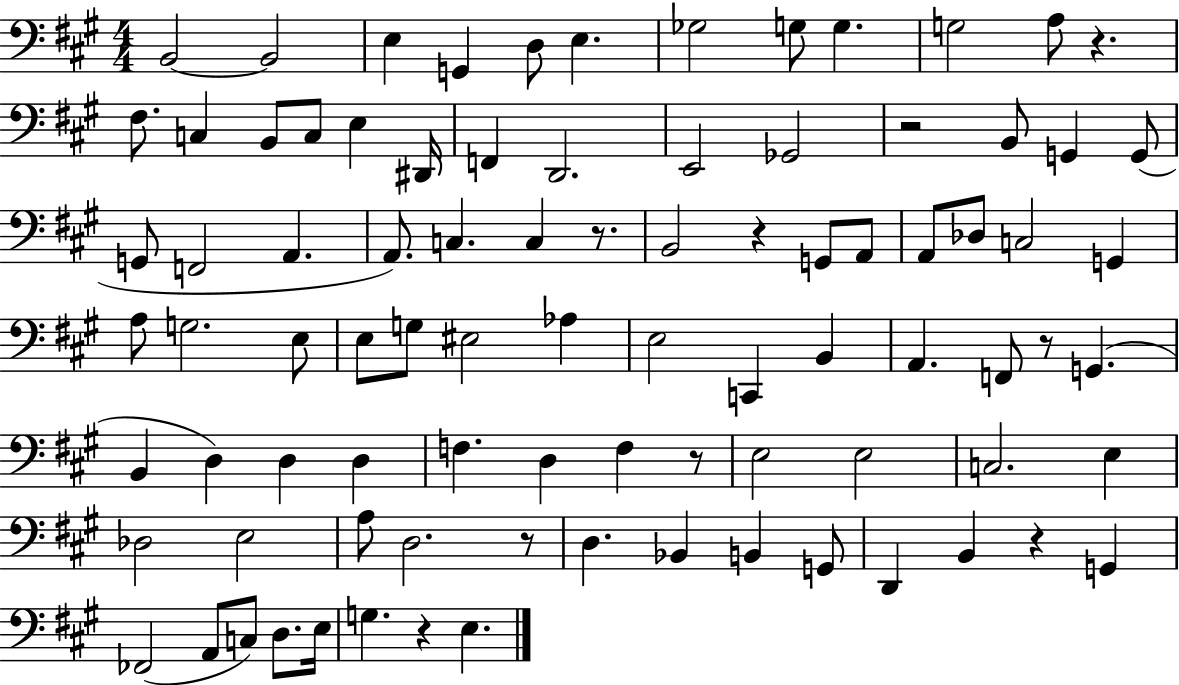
X:1
T:
M:4/4
L:1/8
K:A clef=bass
B,,4- B,,4 | E,2 =G,,2 D, E,3 | _G,4 =G, =G,3 | =G,4 A, z3 |
F,3/2 =C,2 B,, =C, E,2 ^D,,/2 | =F,,2 D,,6 | E,,4 _G,,4 | z4 B,, =G,,2 (=G,, |
=G,, =F,,4 A,,3 | A,,3/2) =C,3 =C,2 z3/2 | B,,4 z2 =G,, A,, | A,, _D, =C,4 =G,,2 |
A, =G,6 E, | E, =G, ^E,4 _A,2 | E,4 =C,,2 B,,2 | A,,3 =F,, z (=G,,3 |
B,,2 D,2) D,2 D,2 | =F,3 D,2 =F,2 z | E,4 E,4 | =C,6 E,2 |
_D,4 E,4 | A, D,6 z | D,3 _B,,2 =B,,2 =G,, | D,,2 B,,2 z2 =G,,2 |
(_F,,4 A,, =C,) D,3/2 E,/2 | =G,3 z2 E,3 |]